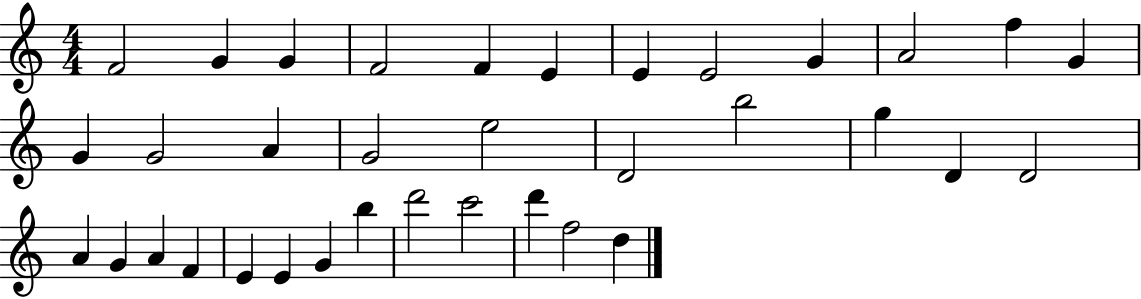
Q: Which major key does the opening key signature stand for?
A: C major